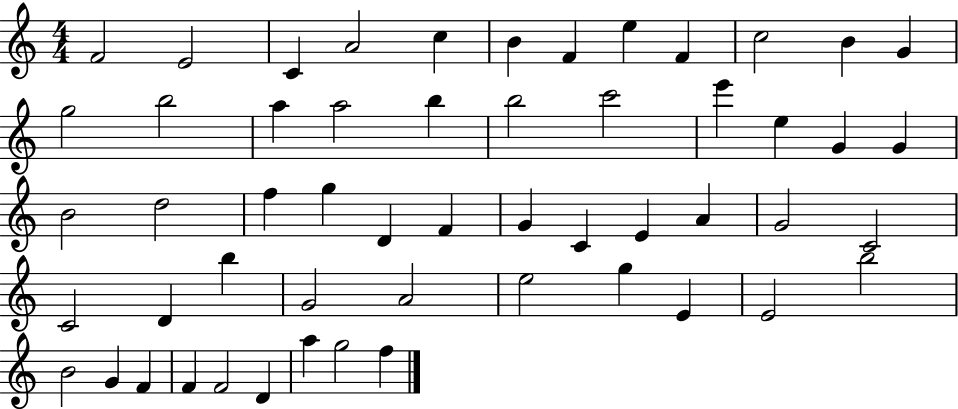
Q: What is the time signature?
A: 4/4